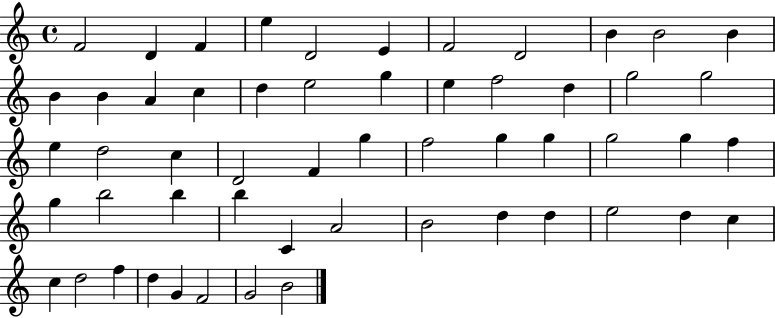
F4/h D4/q F4/q E5/q D4/h E4/q F4/h D4/h B4/q B4/h B4/q B4/q B4/q A4/q C5/q D5/q E5/h G5/q E5/q F5/h D5/q G5/h G5/h E5/q D5/h C5/q D4/h F4/q G5/q F5/h G5/q G5/q G5/h G5/q F5/q G5/q B5/h B5/q B5/q C4/q A4/h B4/h D5/q D5/q E5/h D5/q C5/q C5/q D5/h F5/q D5/q G4/q F4/h G4/h B4/h